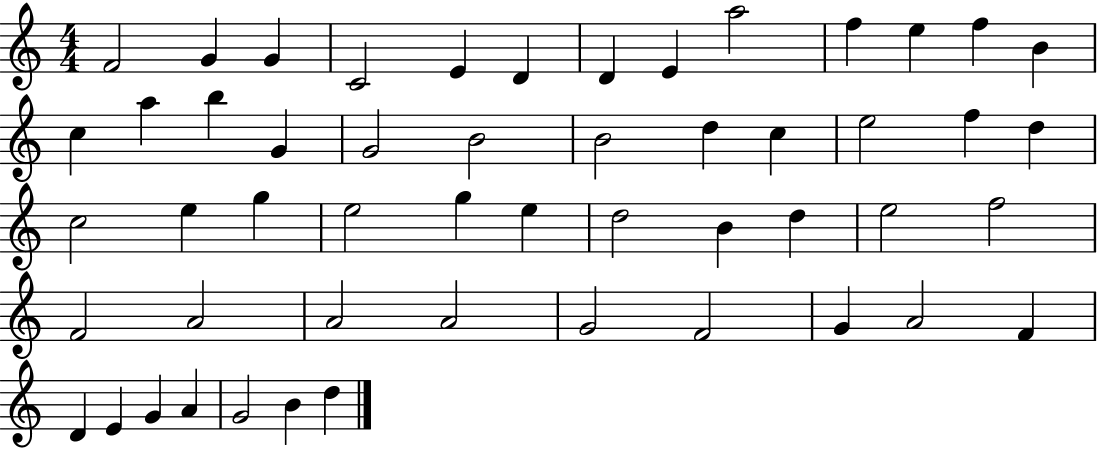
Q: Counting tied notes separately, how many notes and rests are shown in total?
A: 52